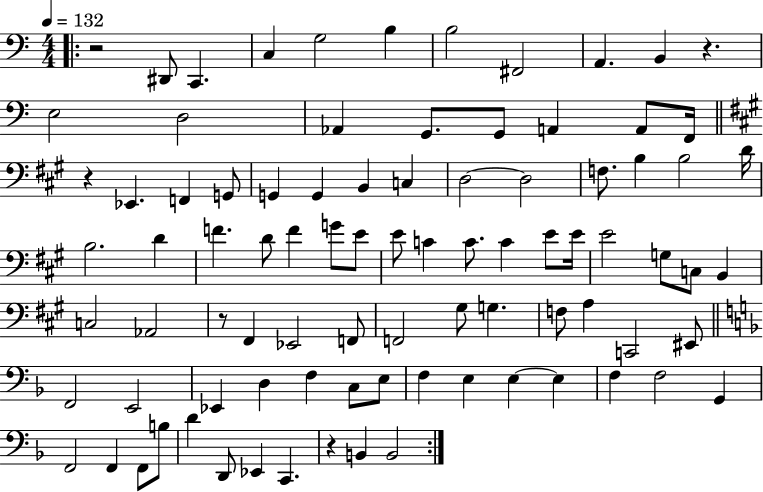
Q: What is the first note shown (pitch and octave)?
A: D#2